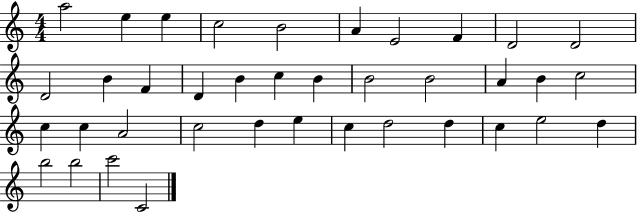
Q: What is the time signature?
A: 4/4